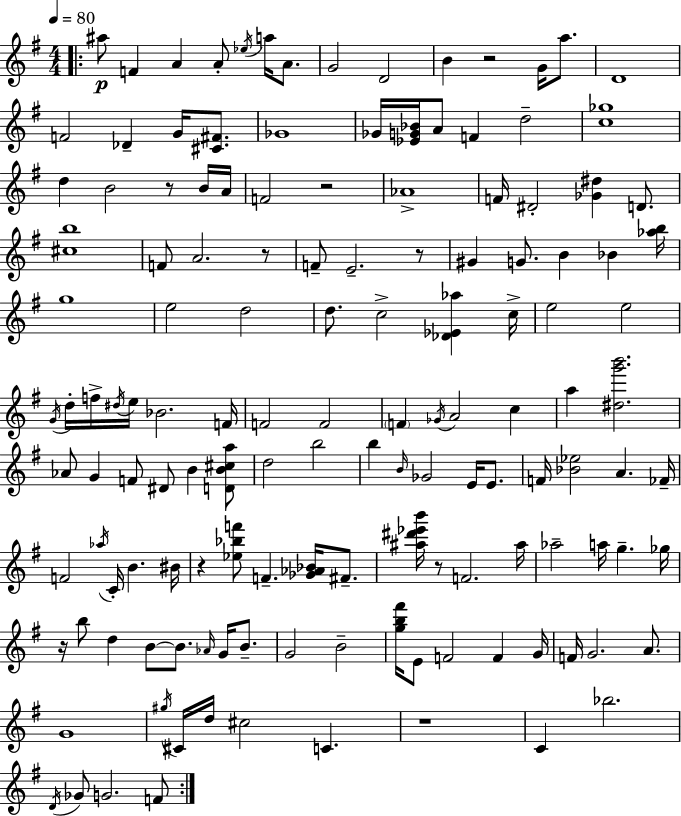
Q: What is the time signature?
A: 4/4